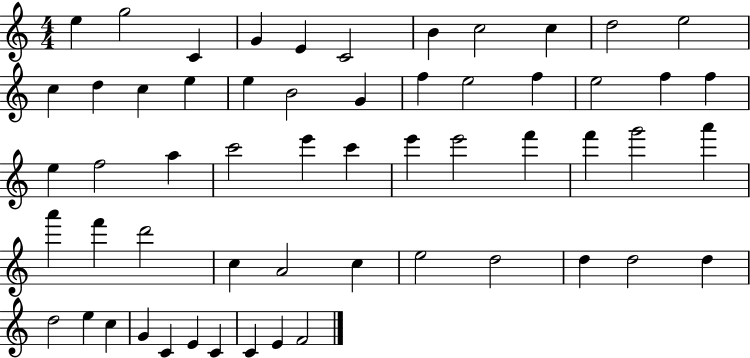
X:1
T:
M:4/4
L:1/8
K:C
e2 g4 C2 | G2 E2 C4 | B2 c4 c2 | d4 e4 |
c2 d2 c2 e2 | e2 B4 G2 | f2 e4 f2 | e4 f2 f2 |
e2 f4 a2 | c'4 e'2 c'2 | e'2 e'4 f'2 | f'2 g'4 a'2 |
a'2 f'2 d'4 | c2 A4 c2 | e4 d4 | d2 d4 d2 |
d4 e2 c2 | G2 C2 E2 C2 | C2 E2 F4 |]